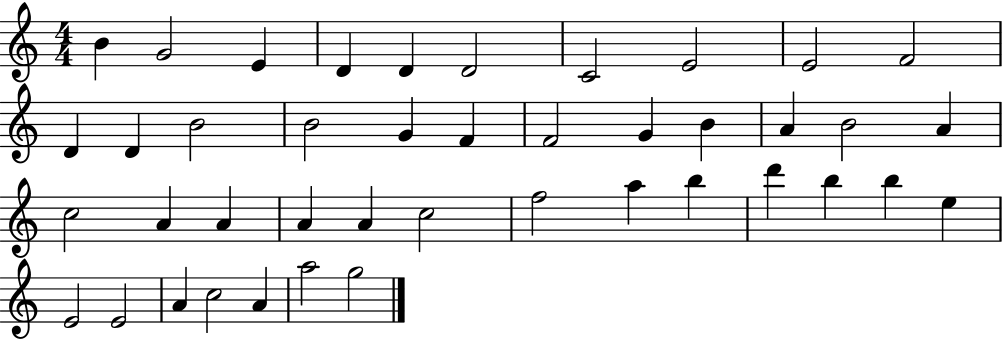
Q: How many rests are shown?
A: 0